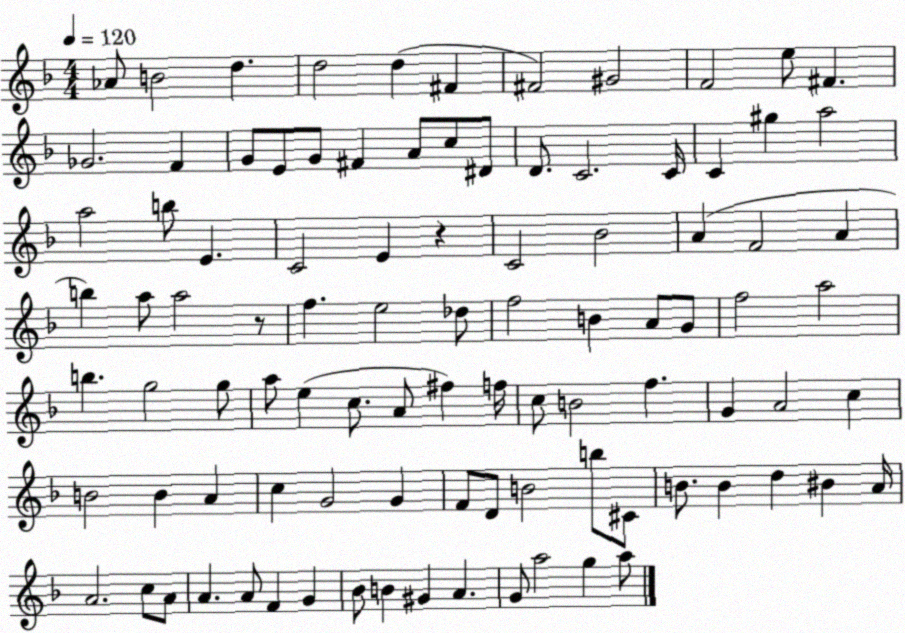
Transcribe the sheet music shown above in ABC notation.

X:1
T:
M:4/4
L:1/8
Q:1/4=120
K:F
_A =B4 d3 | d4 (d2 ^F2 | ^F4) ^G4 | F4 e ^F3 |
_G6 F2 | G E G ^F2 A c ^D | D3/2 C6 C/2 | C2 ^g2 a4 |
a4 =b E3 | C4 E2 z2 | C4 B4 | (A2 F4 A2 |
=b2) a a4 z | f3 e4 _d | f4 =B2 A G | f4 a4 |
=b3 g4 g | a (e2 c3/2 A ^f2) =f/2 | c =B4 f3 | G2 A4 c2 |
=B4 =B2 A2 | c2 G4 G2 | F D =B4 =b ^C | =B3/2 =B2 d2 ^B2 A/2 |
A6 c A | A3 A F2 G2 | B =B2 ^G2 A3 | G a4 g2 a |]